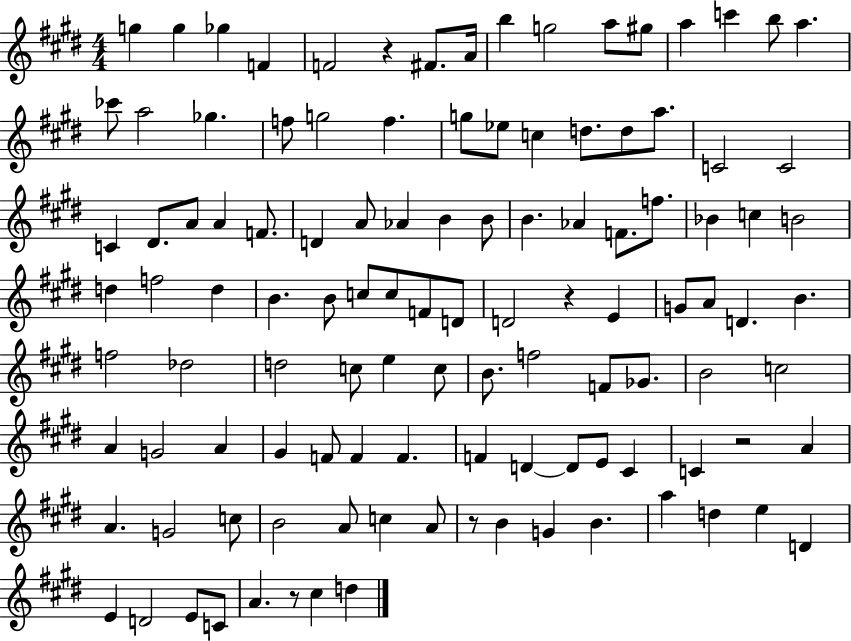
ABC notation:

X:1
T:
M:4/4
L:1/8
K:E
=g2 =g2 _g2 =F2 | =F4 z2 ^F3/2 A/2 | b2 =g4 a ^g | a2 =c'2 b a3 |
_c' a4 _g3 | =f =g4 =f3 | =g _e =c2 =d3/2 =d a3/2 | =C4 =C4 |
=C2 D3/2 A A2 =F3/2 | =D2 A _A2 B2 B | B3 _A2 =F3/2 =f3/2 | _B2 =c2 =B4 |
=d2 =f4 =d2 | B3 B =c =c =F =D | =D4 z2 E2 | =G A =D3 B3 |
=f4 _d4 | =d4 =c e2 =c | B3/2 =f4 =F _G3/2 | B4 =c4 |
A2 =G4 A2 | G2 =F =F2 =F3 | =F2 =D2- =D E C2 | =C2 z4 A2 |
A3 =G4 =c | B4 A =c2 A | z B2 =G2 B3 | a2 =d2 e2 =D2 |
E2 =D4 E =C | A3 z c2 =d2 |]